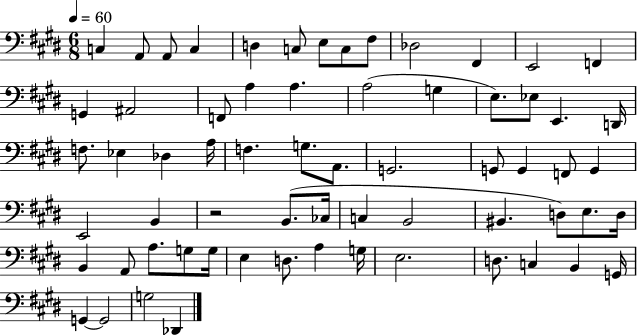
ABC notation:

X:1
T:
M:6/8
L:1/8
Q:1/4=60
K:E clef=bass
=C,2 A,, A,, =C,2 | =D,2 =C, E, =C, F, | _D,4 F,,2 | E,,4 =F,,2 |
=G,,2 ^A,,4 | =F,, A,2 A,3 | (A,4 =G,2 | E,3/2) _E, =E,,3 =D,,/2 |
=F,3/2 _E,2 _D,2 A,/2 | =F,3 =G,3/2 A,,3/2 | =G,,6 | =G,, =G,,2 =F,, =G,,2 |
E,,4 B,,2 | z4 (B,,3/2 _C,/2 | =C,2 B,,4 | ^B,,3 =D,) E,3/2 =D,/2 |
B,,2 A,, A,3/2 =G, =G,/2 | E,2 =D,3/2 A,2 =G,/2 | E,6 | =D,3/2 =C,2 B,,2 =G,,/2 |
=G,,2- =G,,4 | =G,4 _D,,2 |]